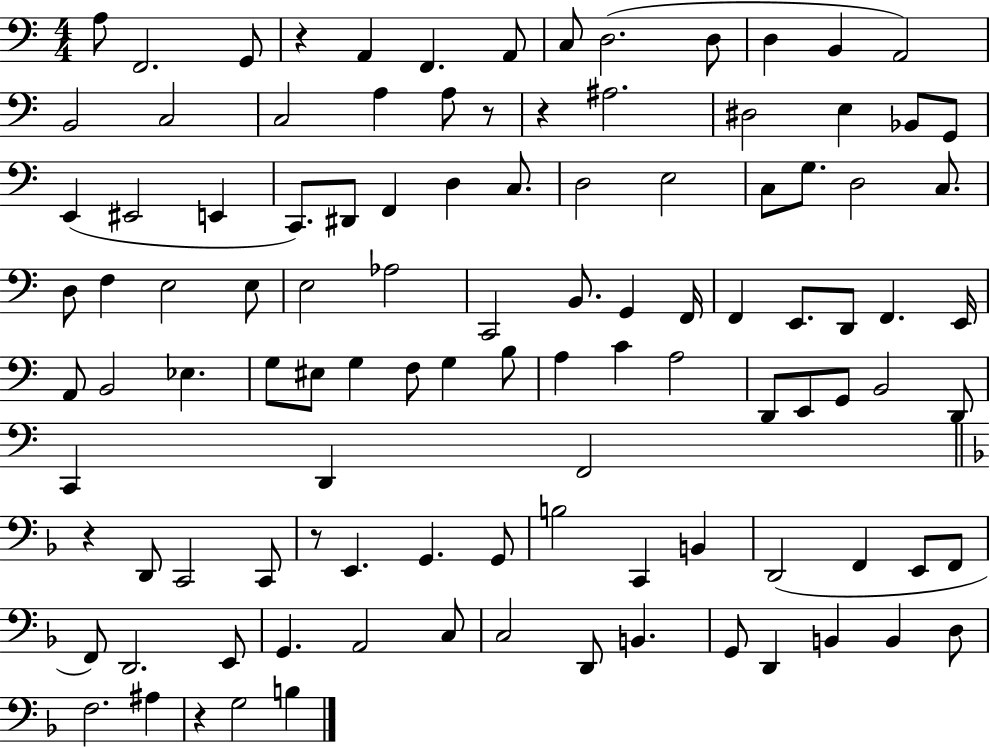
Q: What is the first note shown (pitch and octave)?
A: A3